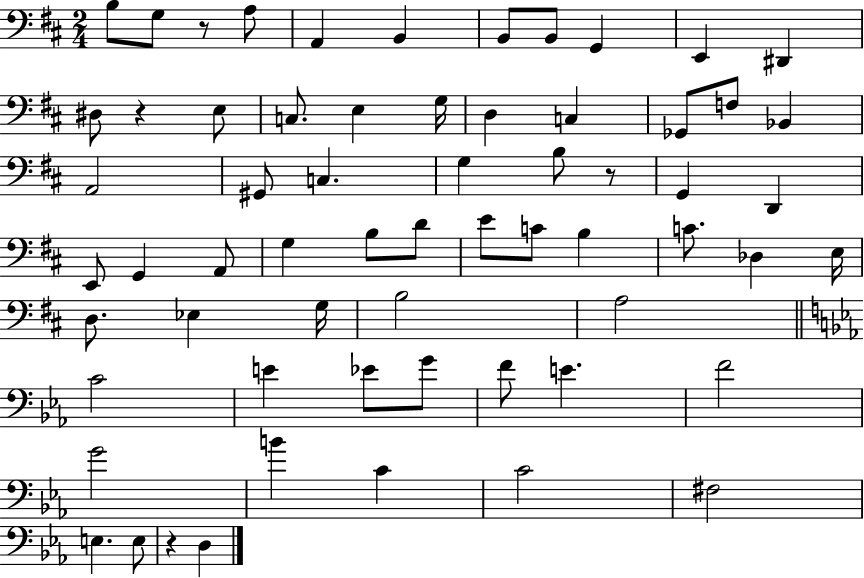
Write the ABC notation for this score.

X:1
T:
M:2/4
L:1/8
K:D clef=bass
B, G, z A, | A,,2 B,,2 | B,, B,, G,,2 | E,,2 ^D,,2 |
^D, z2 E, | =C,3/2 E,2 G,/2 | D,2 =C,2 | _G,, =F, _B,,2 |
A,,4 | ^G,, =C,3 | G,2 B, z | G,,2 D,,2 |
E,, G,,2 A,, | G,2 B, D | E =C B,2 | =C3/2 _D,2 E,/2 |
D,3/2 _E,2 G,/2 | B,4 | A,4 ||
K:Eb clef=bass
C4 | =E2 _E G | F =E3 | F4 |
G4 | =B2 C2 | C4 | ^F,4 |
=E,3 =E, | z2 D,2 |]